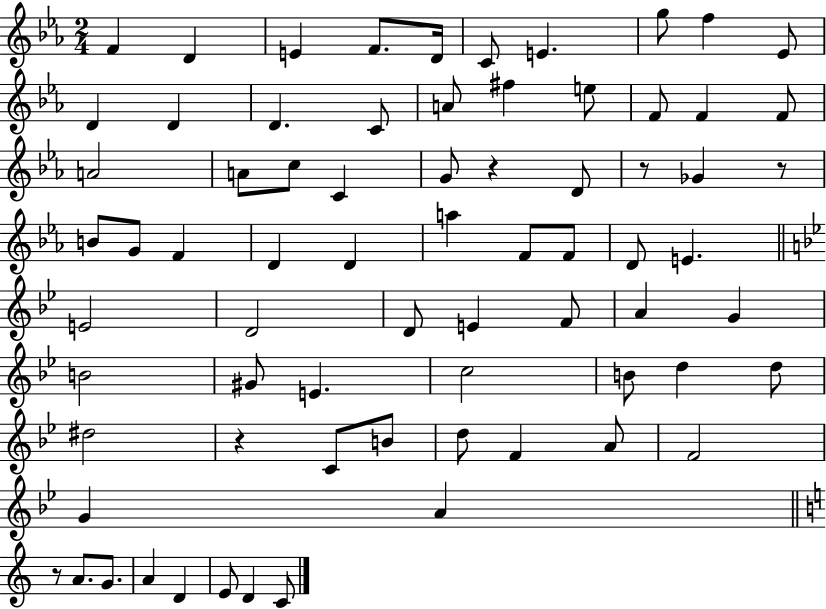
F4/q D4/q E4/q F4/e. D4/s C4/e E4/q. G5/e F5/q Eb4/e D4/q D4/q D4/q. C4/e A4/e F#5/q E5/e F4/e F4/q F4/e A4/h A4/e C5/e C4/q G4/e R/q D4/e R/e Gb4/q R/e B4/e G4/e F4/q D4/q D4/q A5/q F4/e F4/e D4/e E4/q. E4/h D4/h D4/e E4/q F4/e A4/q G4/q B4/h G#4/e E4/q. C5/h B4/e D5/q D5/e D#5/h R/q C4/e B4/e D5/e F4/q A4/e F4/h G4/q A4/q R/e A4/e. G4/e. A4/q D4/q E4/e D4/q C4/e